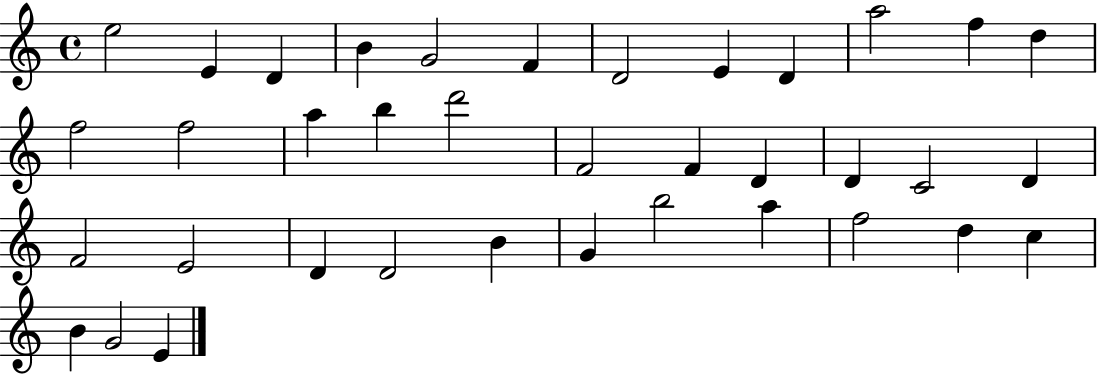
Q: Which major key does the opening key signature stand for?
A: C major